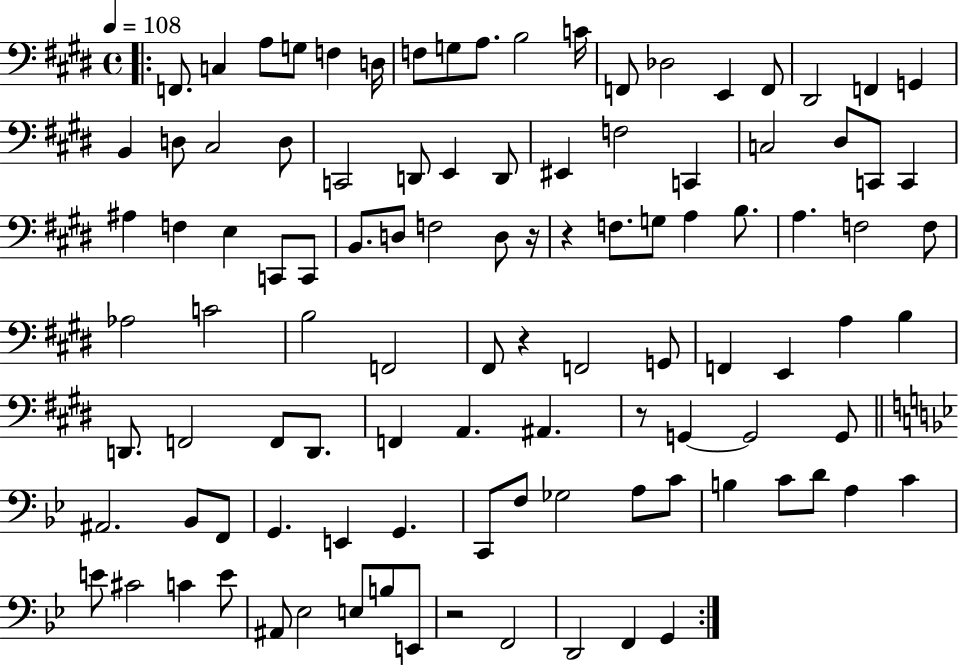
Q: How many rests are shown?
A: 5